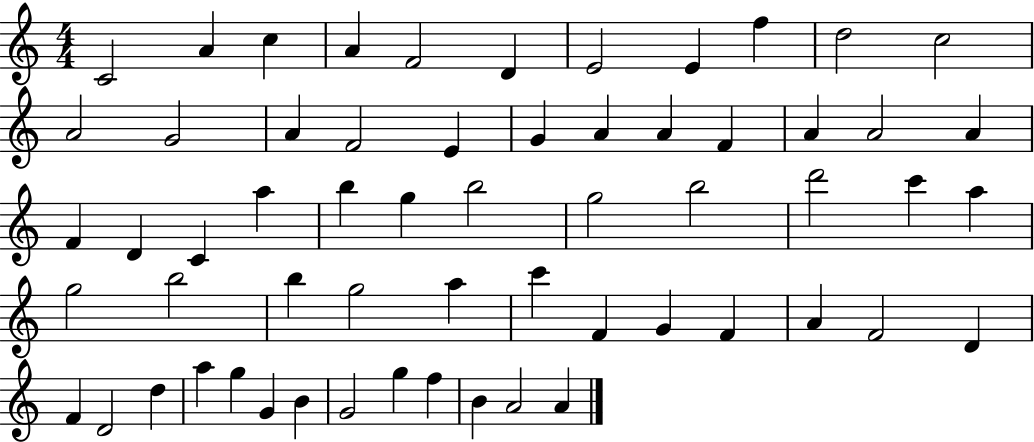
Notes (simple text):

C4/h A4/q C5/q A4/q F4/h D4/q E4/h E4/q F5/q D5/h C5/h A4/h G4/h A4/q F4/h E4/q G4/q A4/q A4/q F4/q A4/q A4/h A4/q F4/q D4/q C4/q A5/q B5/q G5/q B5/h G5/h B5/h D6/h C6/q A5/q G5/h B5/h B5/q G5/h A5/q C6/q F4/q G4/q F4/q A4/q F4/h D4/q F4/q D4/h D5/q A5/q G5/q G4/q B4/q G4/h G5/q F5/q B4/q A4/h A4/q